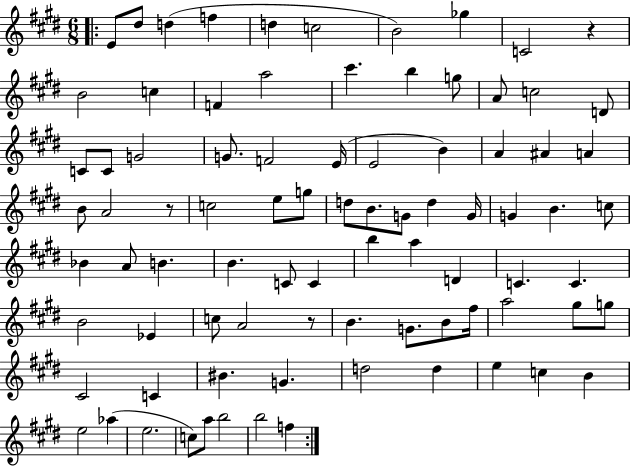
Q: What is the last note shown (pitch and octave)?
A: F5